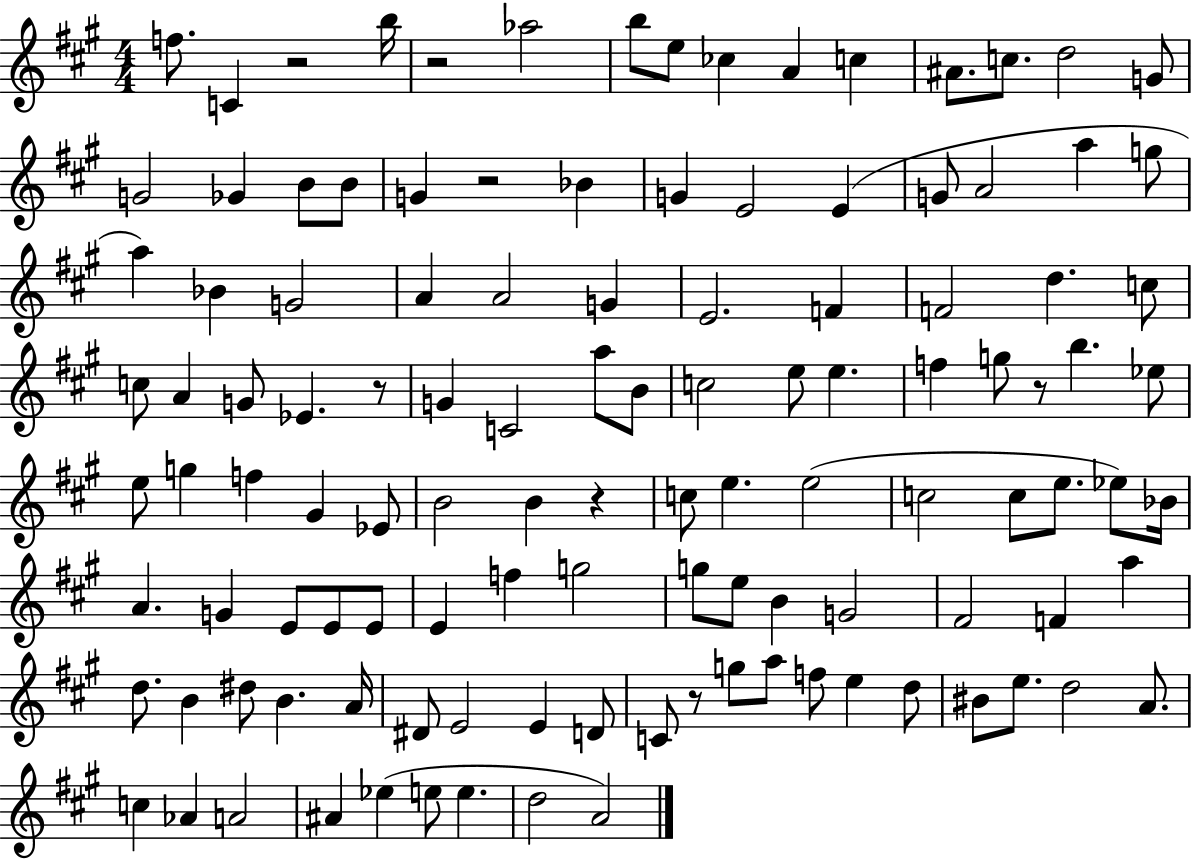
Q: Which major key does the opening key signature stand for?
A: A major